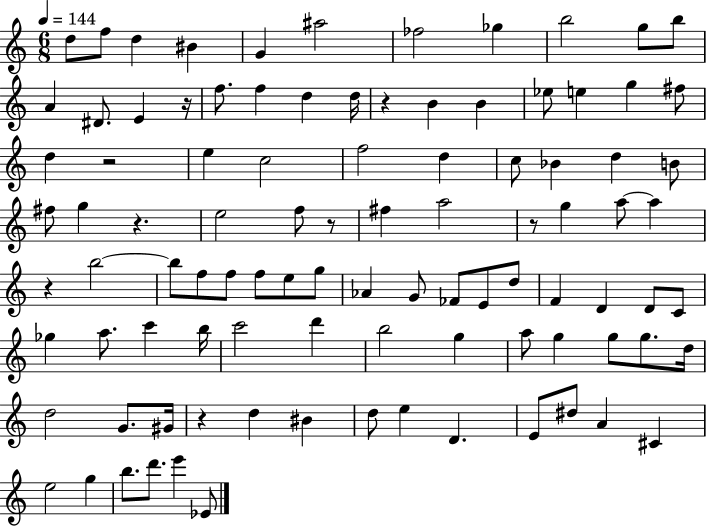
D5/e F5/e D5/q B#4/q G4/q A#5/h Fb5/h Gb5/q B5/h G5/e B5/e A4/q D#4/e. E4/q R/s F5/e. F5/q D5/q D5/s R/q B4/q B4/q Eb5/e E5/q G5/q F#5/e D5/q R/h E5/q C5/h F5/h D5/q C5/e Bb4/q D5/q B4/e F#5/e G5/q R/q. E5/h F5/e R/e F#5/q A5/h R/e G5/q A5/e A5/q R/q B5/h B5/e F5/e F5/e F5/e E5/e G5/e Ab4/q G4/e Fb4/e E4/e D5/e F4/q D4/q D4/e C4/e Gb5/q A5/e. C6/q B5/s C6/h D6/q B5/h G5/q A5/e G5/q G5/e G5/e. D5/s D5/h G4/e. G#4/s R/q D5/q B#4/q D5/e E5/q D4/q. E4/e D#5/e A4/q C#4/q E5/h G5/q B5/e. D6/e. E6/q Eb4/e